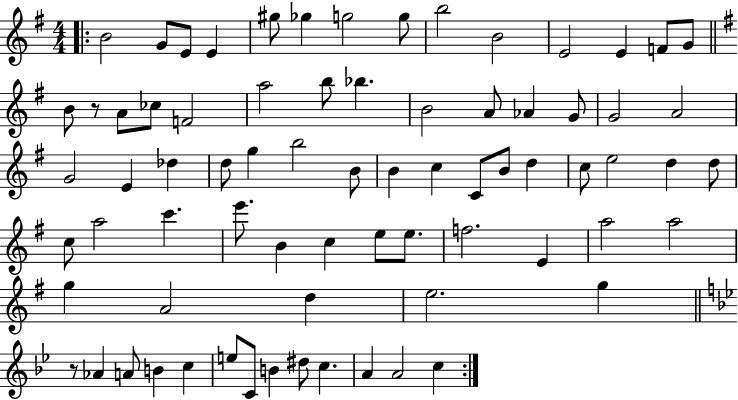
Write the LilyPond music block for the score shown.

{
  \clef treble
  \numericTimeSignature
  \time 4/4
  \key g \major
  \repeat volta 2 { \bar ".|:" b'2 g'8 e'8 e'4 | gis''8 ges''4 g''2 g''8 | b''2 b'2 | e'2 e'4 f'8 g'8 | \break \bar "||" \break \key g \major b'8 r8 a'8 ces''8 f'2 | a''2 b''8 bes''4. | b'2 a'8 aes'4 g'8 | g'2 a'2 | \break g'2 e'4 des''4 | d''8 g''4 b''2 b'8 | b'4 c''4 c'8 b'8 d''4 | c''8 e''2 d''4 d''8 | \break c''8 a''2 c'''4. | e'''8. b'4 c''4 e''8 e''8. | f''2. e'4 | a''2 a''2 | \break g''4 a'2 d''4 | e''2. g''4 | \bar "||" \break \key bes \major r8 aes'4 a'8 b'4 c''4 | e''8 c'8 b'4 dis''8 c''4. | a'4 a'2 c''4 | }
}